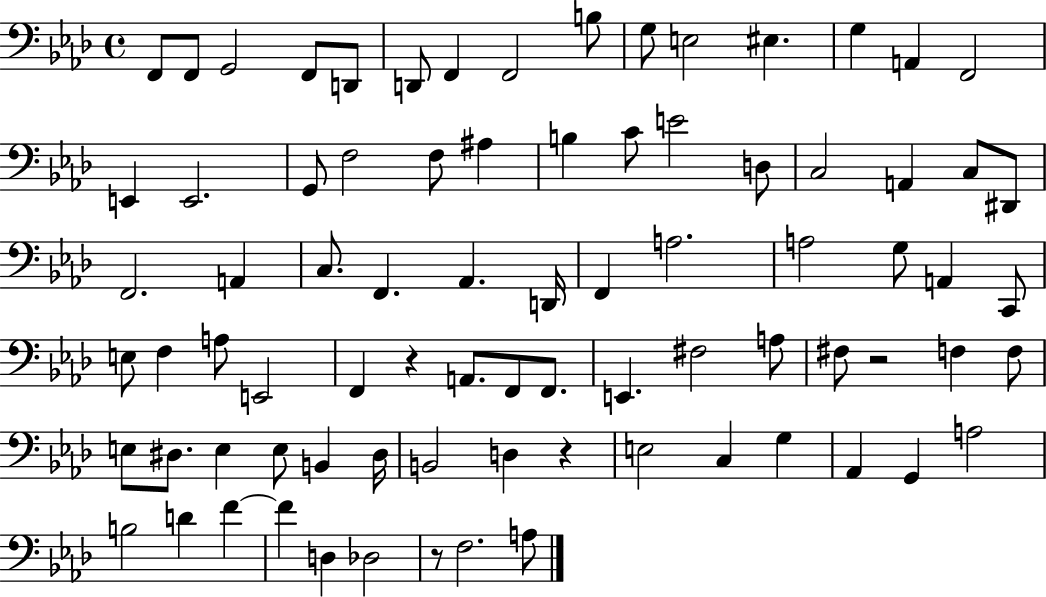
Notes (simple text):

F2/e F2/e G2/h F2/e D2/e D2/e F2/q F2/h B3/e G3/e E3/h E#3/q. G3/q A2/q F2/h E2/q E2/h. G2/e F3/h F3/e A#3/q B3/q C4/e E4/h D3/e C3/h A2/q C3/e D#2/e F2/h. A2/q C3/e. F2/q. Ab2/q. D2/s F2/q A3/h. A3/h G3/e A2/q C2/e E3/e F3/q A3/e E2/h F2/q R/q A2/e. F2/e F2/e. E2/q. F#3/h A3/e F#3/e R/h F3/q F3/e E3/e D#3/e. E3/q E3/e B2/q D#3/s B2/h D3/q R/q E3/h C3/q G3/q Ab2/q G2/q A3/h B3/h D4/q F4/q F4/q D3/q Db3/h R/e F3/h. A3/e